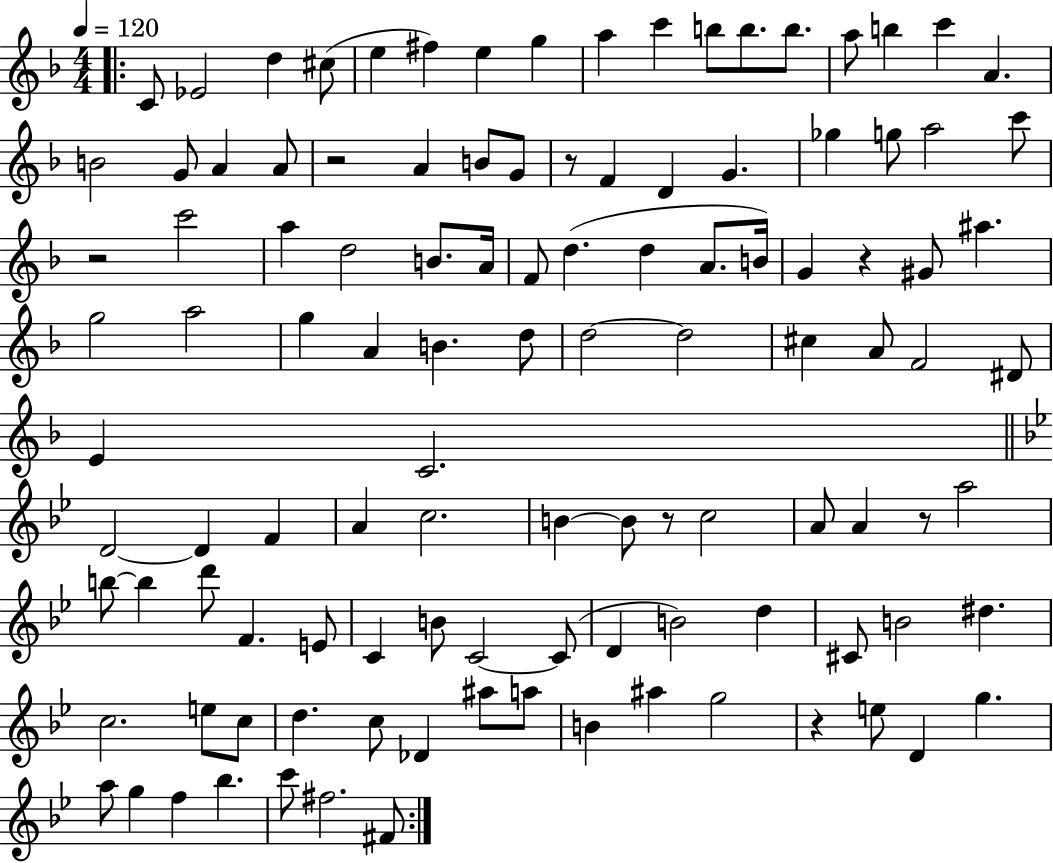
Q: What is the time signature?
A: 4/4